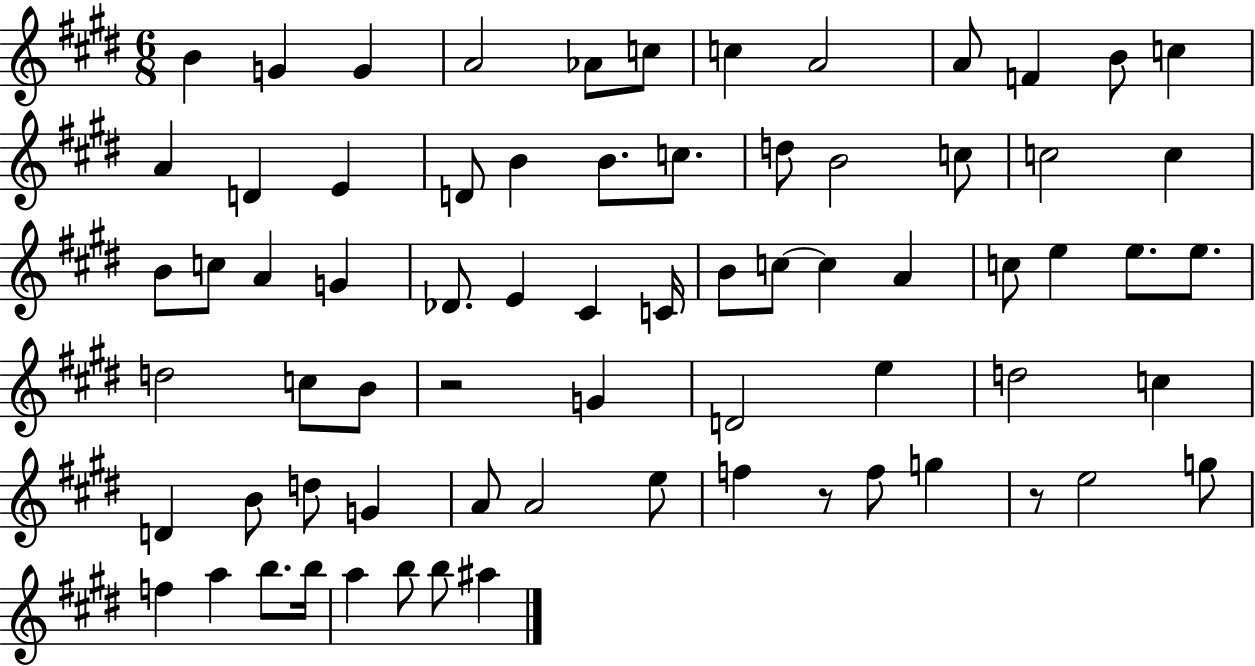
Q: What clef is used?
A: treble